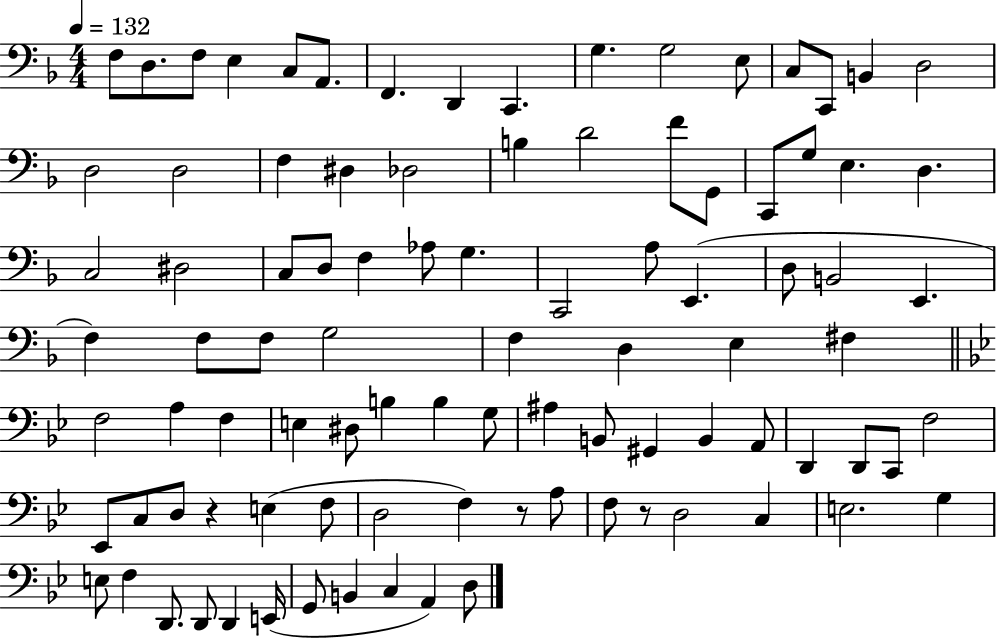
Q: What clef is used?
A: bass